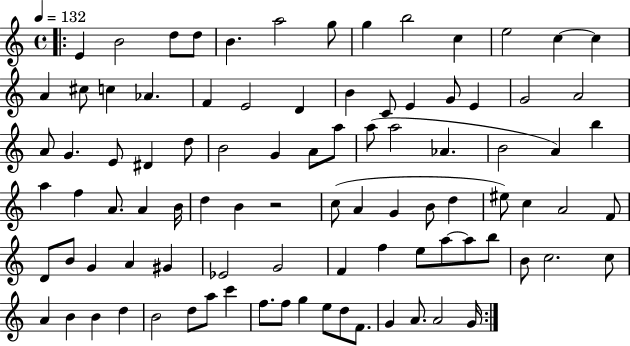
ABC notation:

X:1
T:
M:C
L:1/8
Q:1/4=132
K:C
|: E2 B4 d d | B3 a4 g | g2 b4 c2 | e4 c2- c2 |
A2 ^c =c2 _A3 | F2 E4 D2 | B2 C E2 G E2 | G4 A4 |
A G3 E ^D2 =d | B4 G2 A a | (a a4 _A3 | B4 A2) b2 |
a2 f2 A3/2 A2 B/2 | d2 B2 z4 | (c A2 G2 B d2 | ^e) c2 A4 F |
D B G2 A2 ^G2 | _E4 G4 | F2 f2 e a- a b | B c6 c |
A2 B2 B2 d2 | B4 d a c'2 | f3/2 f g2 e d F3/2 | G2 A3/2 A4 G/2 :|